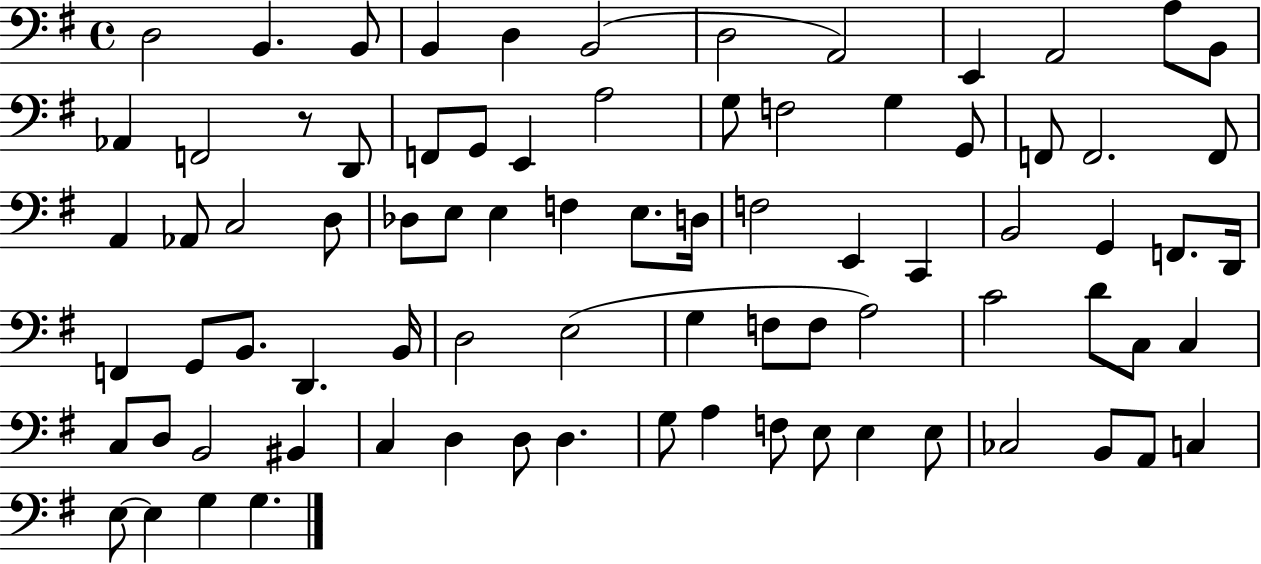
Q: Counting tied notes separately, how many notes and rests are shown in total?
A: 81